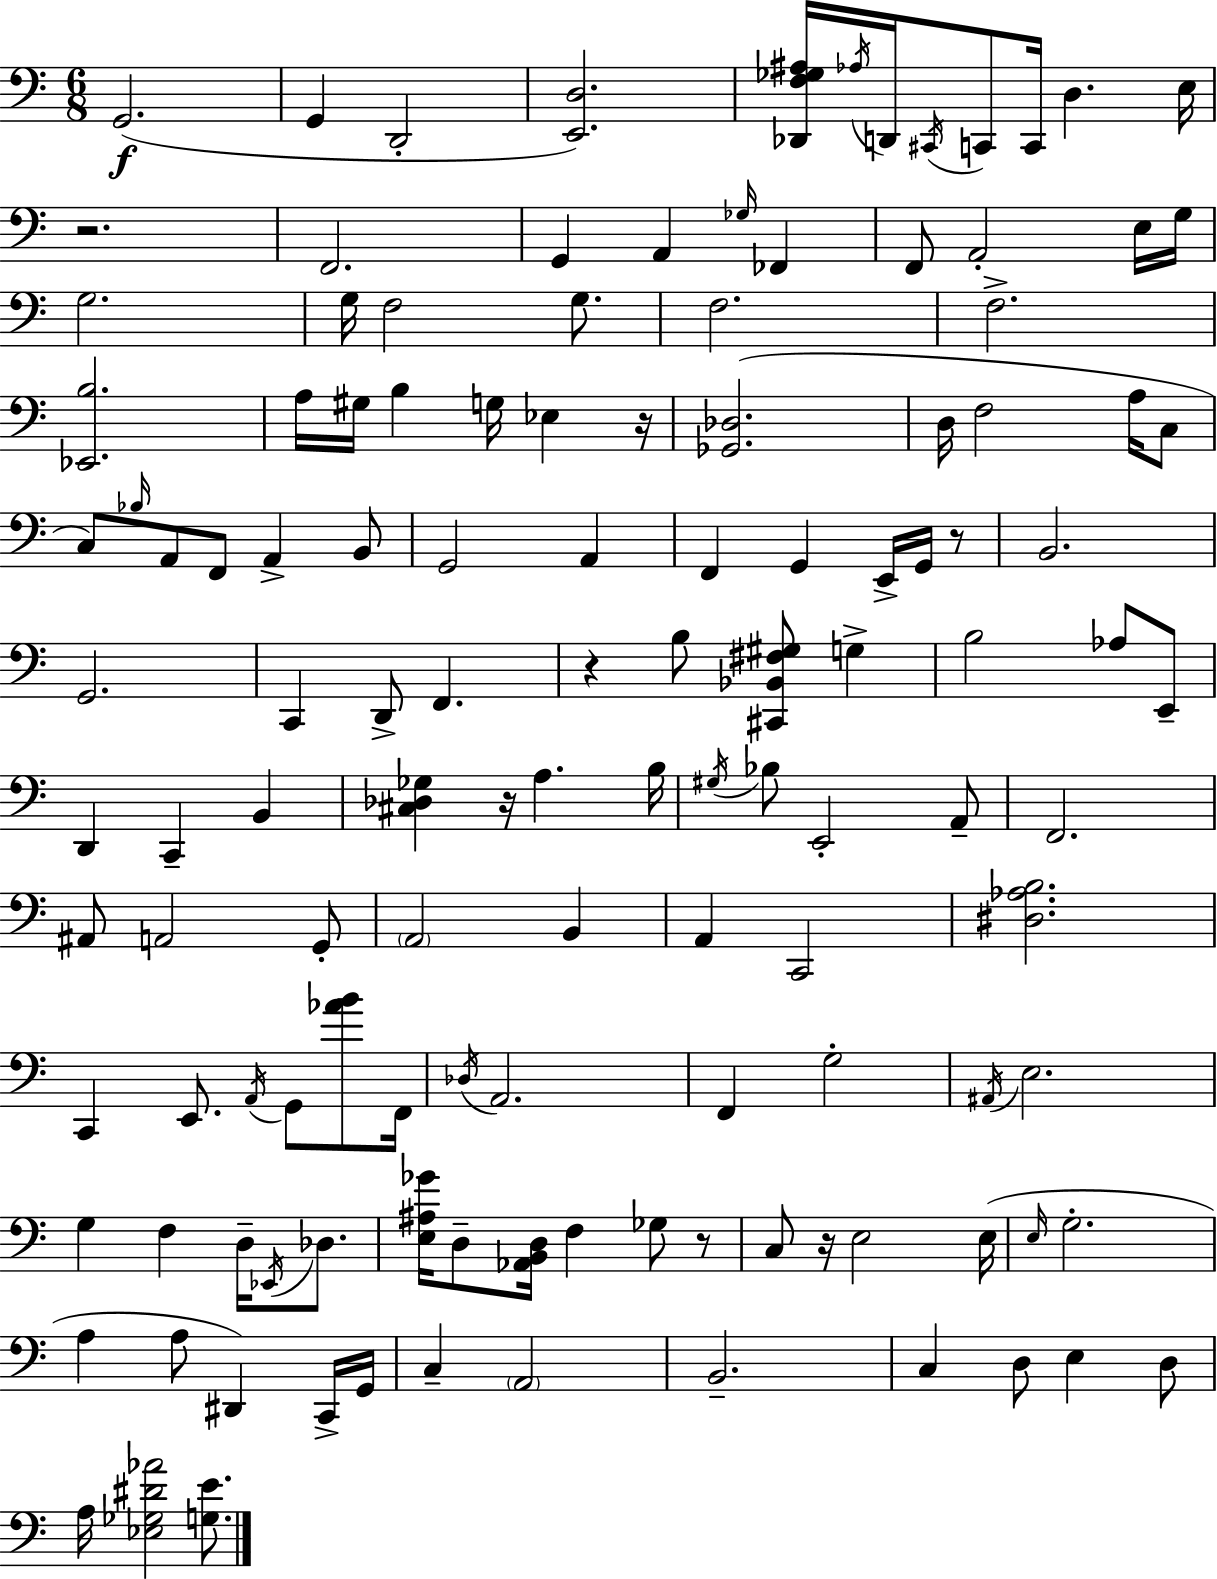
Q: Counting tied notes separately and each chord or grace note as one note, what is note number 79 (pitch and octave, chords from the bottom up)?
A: C2